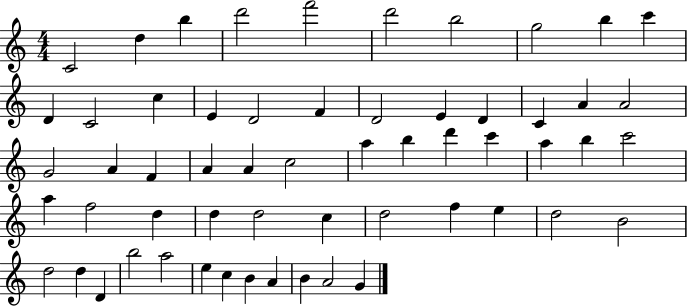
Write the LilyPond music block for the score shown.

{
  \clef treble
  \numericTimeSignature
  \time 4/4
  \key c \major
  c'2 d''4 b''4 | d'''2 f'''2 | d'''2 b''2 | g''2 b''4 c'''4 | \break d'4 c'2 c''4 | e'4 d'2 f'4 | d'2 e'4 d'4 | c'4 a'4 a'2 | \break g'2 a'4 f'4 | a'4 a'4 c''2 | a''4 b''4 d'''4 c'''4 | a''4 b''4 c'''2 | \break a''4 f''2 d''4 | d''4 d''2 c''4 | d''2 f''4 e''4 | d''2 b'2 | \break d''2 d''4 d'4 | b''2 a''2 | e''4 c''4 b'4 a'4 | b'4 a'2 g'4 | \break \bar "|."
}